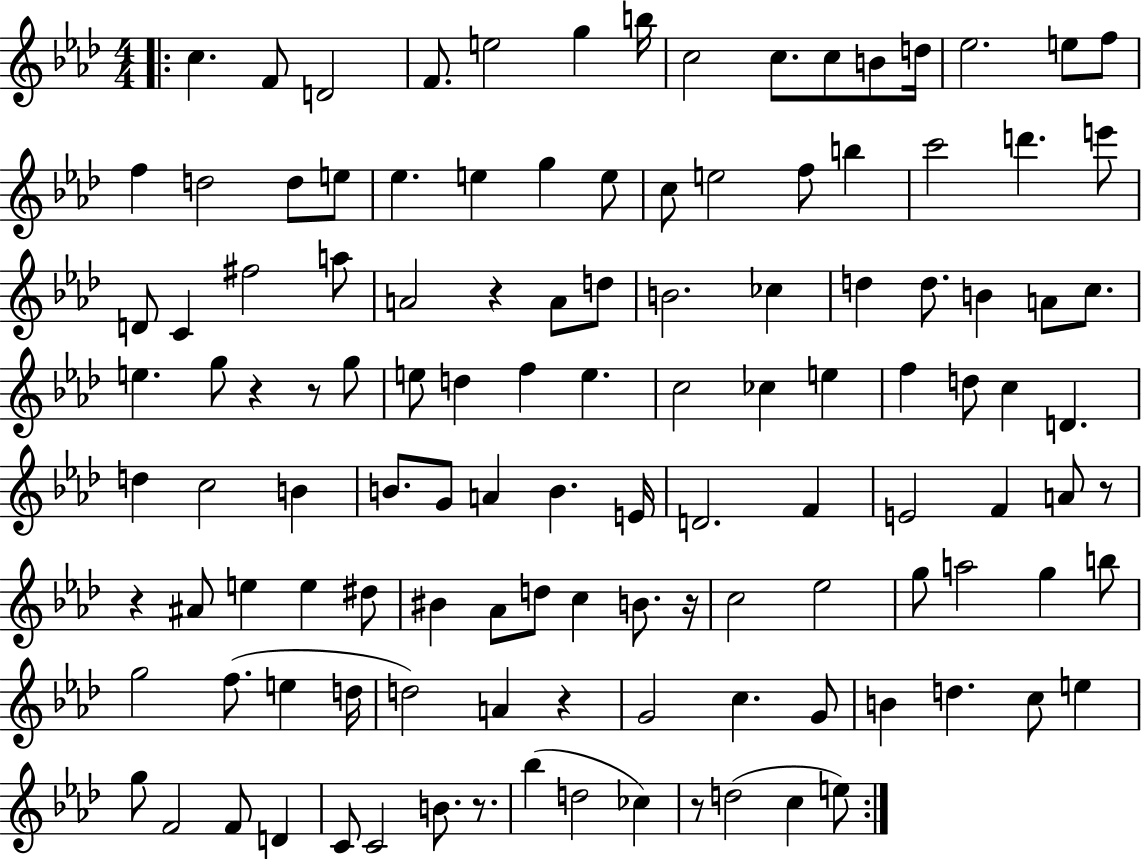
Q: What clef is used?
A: treble